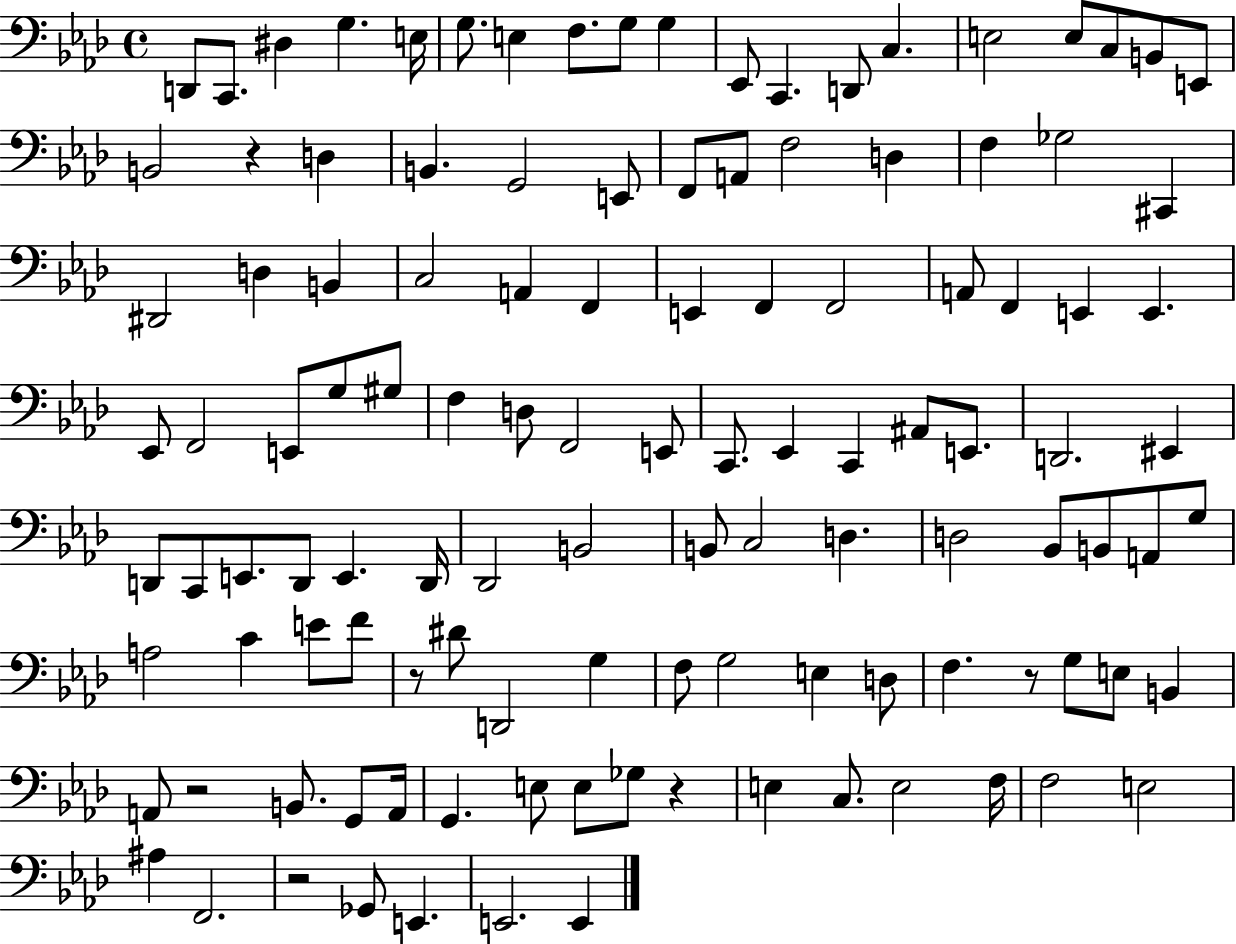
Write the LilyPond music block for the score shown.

{
  \clef bass
  \time 4/4
  \defaultTimeSignature
  \key aes \major
  d,8 c,8. dis4 g4. e16 | g8. e4 f8. g8 g4 | ees,8 c,4. d,8 c4. | e2 e8 c8 b,8 e,8 | \break b,2 r4 d4 | b,4. g,2 e,8 | f,8 a,8 f2 d4 | f4 ges2 cis,4 | \break dis,2 d4 b,4 | c2 a,4 f,4 | e,4 f,4 f,2 | a,8 f,4 e,4 e,4. | \break ees,8 f,2 e,8 g8 gis8 | f4 d8 f,2 e,8 | c,8. ees,4 c,4 ais,8 e,8. | d,2. eis,4 | \break d,8 c,8 e,8. d,8 e,4. d,16 | des,2 b,2 | b,8 c2 d4. | d2 bes,8 b,8 a,8 g8 | \break a2 c'4 e'8 f'8 | r8 dis'8 d,2 g4 | f8 g2 e4 d8 | f4. r8 g8 e8 b,4 | \break a,8 r2 b,8. g,8 a,16 | g,4. e8 e8 ges8 r4 | e4 c8. e2 f16 | f2 e2 | \break ais4 f,2. | r2 ges,8 e,4. | e,2. e,4 | \bar "|."
}